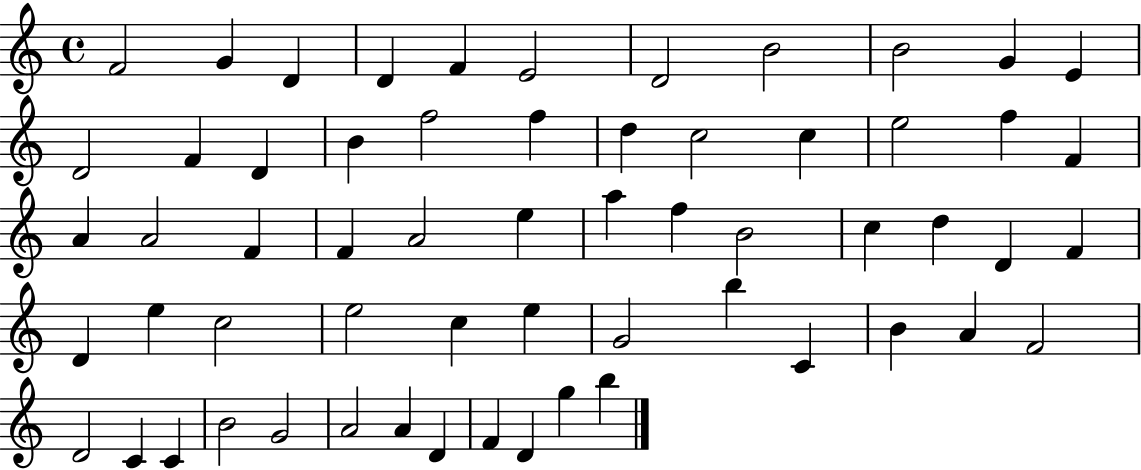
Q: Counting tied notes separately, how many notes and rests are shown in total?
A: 60